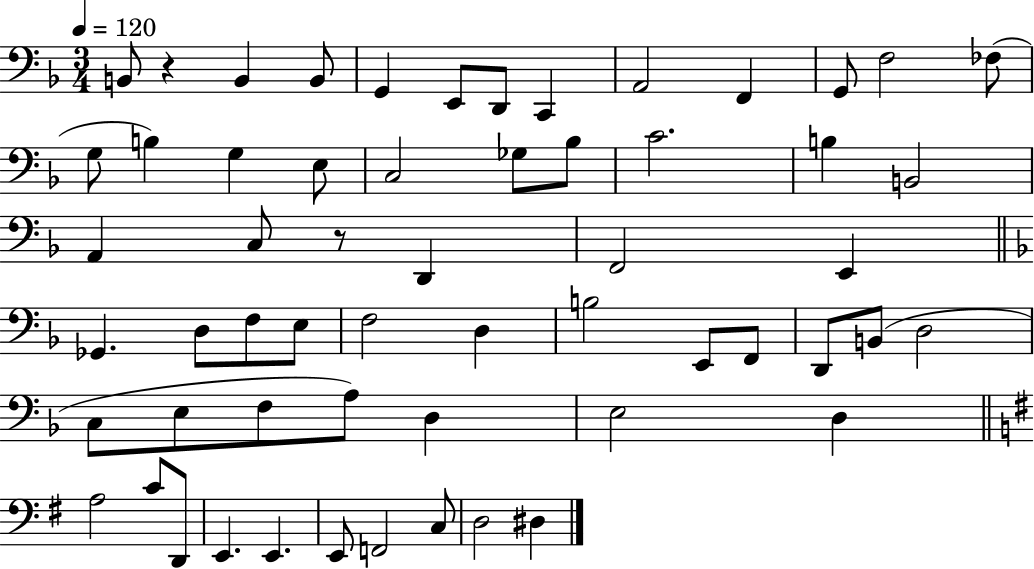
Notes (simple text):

B2/e R/q B2/q B2/e G2/q E2/e D2/e C2/q A2/h F2/q G2/e F3/h Fb3/e G3/e B3/q G3/q E3/e C3/h Gb3/e Bb3/e C4/h. B3/q B2/h A2/q C3/e R/e D2/q F2/h E2/q Gb2/q. D3/e F3/e E3/e F3/h D3/q B3/h E2/e F2/e D2/e B2/e D3/h C3/e E3/e F3/e A3/e D3/q E3/h D3/q A3/h C4/e D2/e E2/q. E2/q. E2/e F2/h C3/e D3/h D#3/q